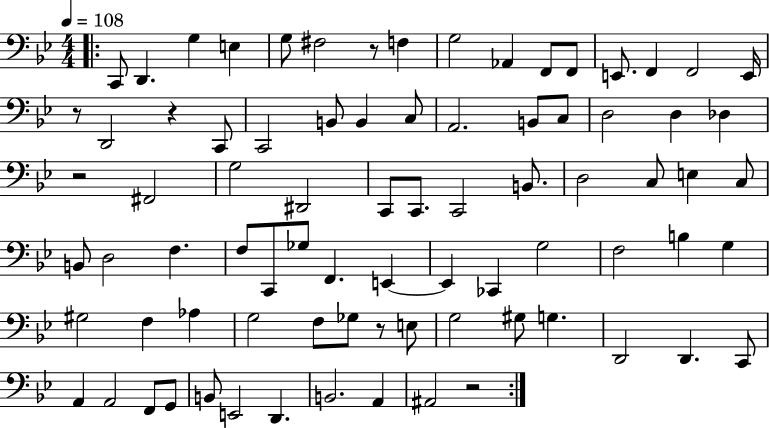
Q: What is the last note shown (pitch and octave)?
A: A#2